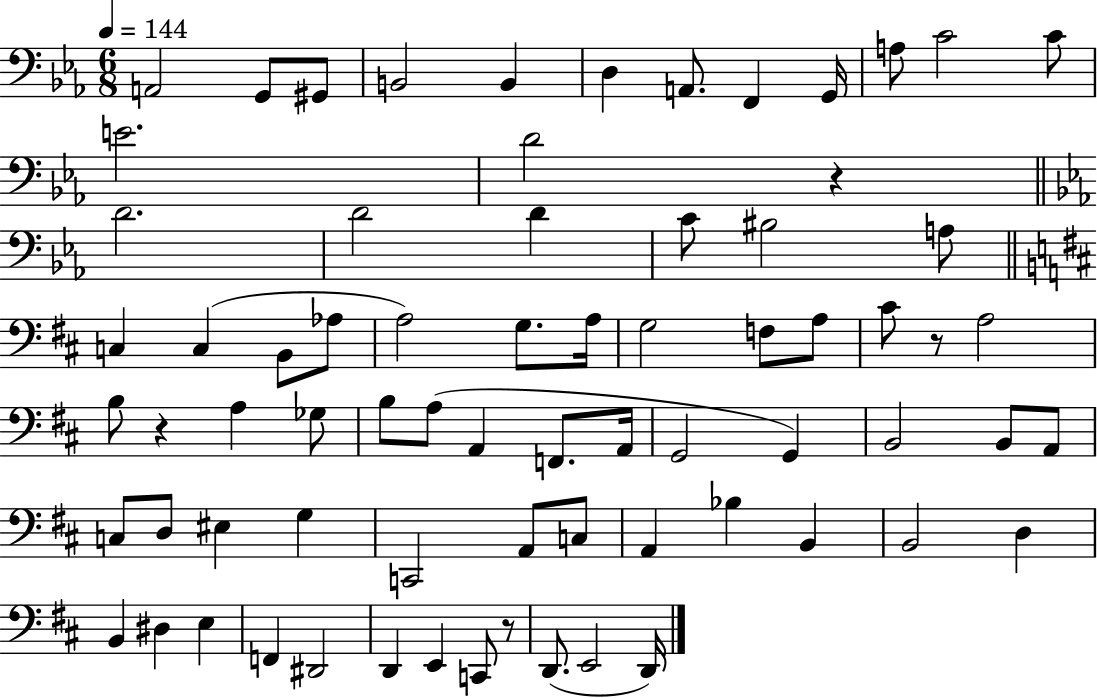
A2/h G2/e G#2/e B2/h B2/q D3/q A2/e. F2/q G2/s A3/e C4/h C4/e E4/h. D4/h R/q D4/h. D4/h D4/q C4/e B#3/h A3/e C3/q C3/q B2/e Ab3/e A3/h G3/e. A3/s G3/h F3/e A3/e C#4/e R/e A3/h B3/e R/q A3/q Gb3/e B3/e A3/e A2/q F2/e. A2/s G2/h G2/q B2/h B2/e A2/e C3/e D3/e E#3/q G3/q C2/h A2/e C3/e A2/q Bb3/q B2/q B2/h D3/q B2/q D#3/q E3/q F2/q D#2/h D2/q E2/q C2/e R/e D2/e. E2/h D2/s